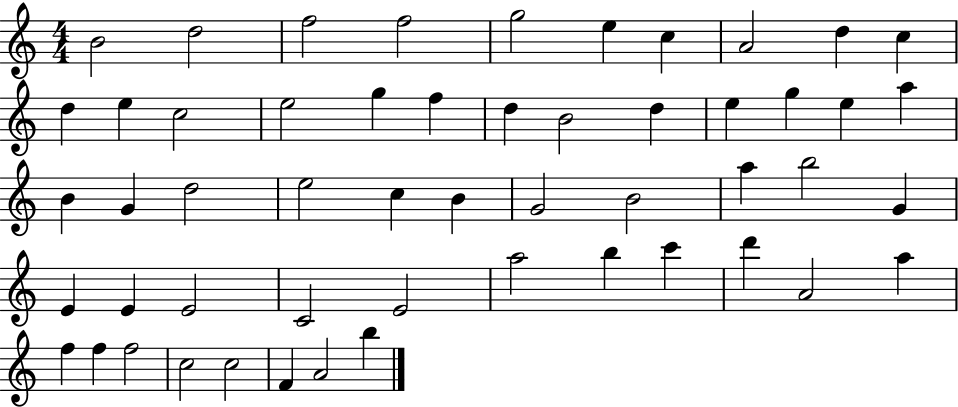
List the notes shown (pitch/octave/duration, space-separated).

B4/h D5/h F5/h F5/h G5/h E5/q C5/q A4/h D5/q C5/q D5/q E5/q C5/h E5/h G5/q F5/q D5/q B4/h D5/q E5/q G5/q E5/q A5/q B4/q G4/q D5/h E5/h C5/q B4/q G4/h B4/h A5/q B5/h G4/q E4/q E4/q E4/h C4/h E4/h A5/h B5/q C6/q D6/q A4/h A5/q F5/q F5/q F5/h C5/h C5/h F4/q A4/h B5/q